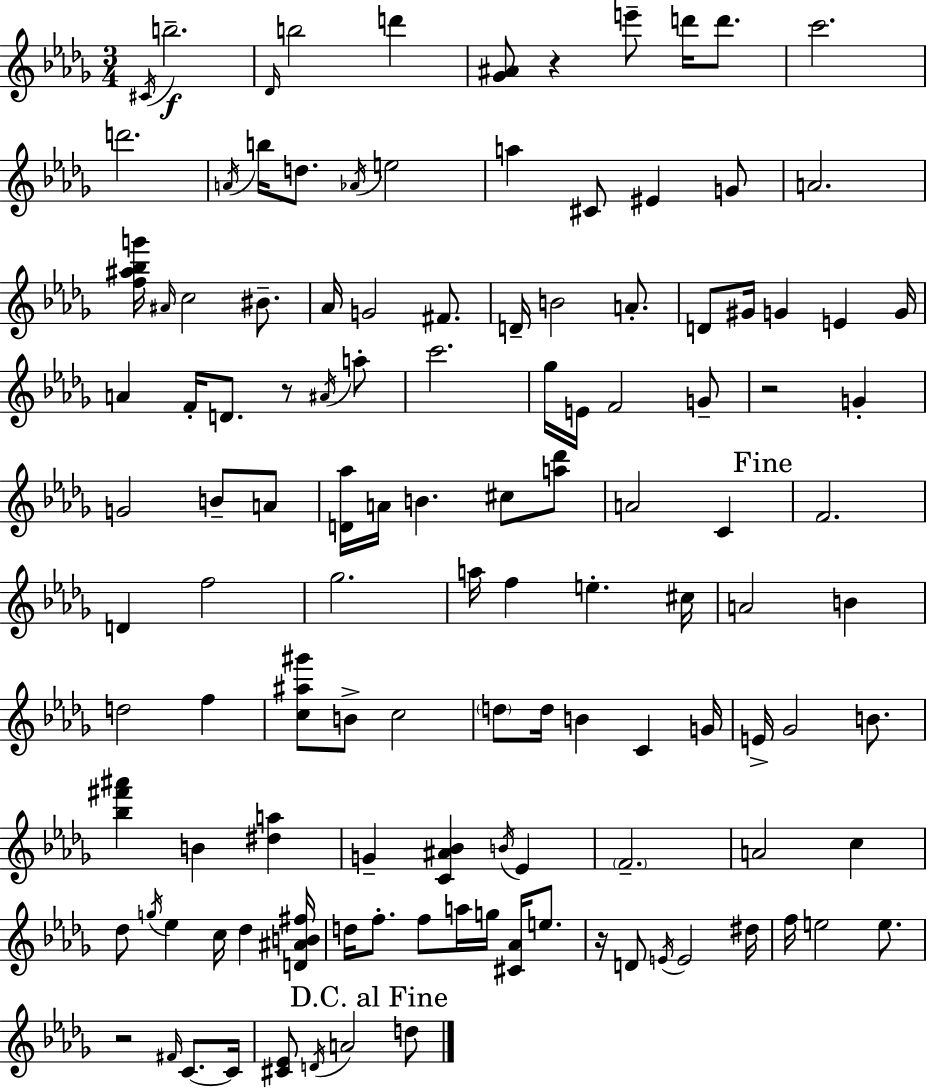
X:1
T:
M:3/4
L:1/8
K:Bbm
{/^C/2} !f!!tenuto!=b6 | {D/2} =b4 =d'2 | [G^A] z2 !tenuto!=e' =d'/2 =d'3/2 | c'6 |
=d'6 | {/=A/2} =b/2 =d3/2 {/_A/2} =e4 | =a2 ^C ^E2 =G | =A6 |
[f^ab=g']/2 {^A/2} c4 !tenuto!^B3/2 | A/2 =G4 ^F3/2 | !tenuto!=D/2 =B4 .=A3/2 | =D ^G/2 =G2 =E2 =G/2 |
=A2 .F/2 =D3/2 z {/^A/2} .=a | c'6 | g/2 =E/2 F4 !tenuto!=G | z4 .=G2 |
=G4 !tenuto!=B =A | [=Da]/2 =A/2 =B3 ^c [=a_d'] | =A4 C2 "^Fine"| F6 |
=D2 f4 | g6 | =a/2 f2 .=e3 ^c/2 | =A4 =B2 |
=d4 f2 | [c^a^g'] !accent!=B c4 | =d =d/2 =B2 C2 =G/2 | !accent!=E/2 G4 =B3/2 |
[b^f'^a']2 =B2 [^d=a]2 | !tenuto!=G2 [C^AB]2 {/=B/2} E2 | !tenuto!F6 | =A4 c2 |
d {/=g/2} e2 c/2 d2 [=D^A=B^f]/2 | =d/2 .f3/2 f =a/2 =g/2 [^C_A]/2 =e3/2 | z/2 =D {/=E/2} =E4 ^d/2 | f/2 =e4 =e3/2 |
z4 {^F/2} C3/2- C/2 | [^CE] {/=D/2} =A4 =d "^D.C. al Fine"|]